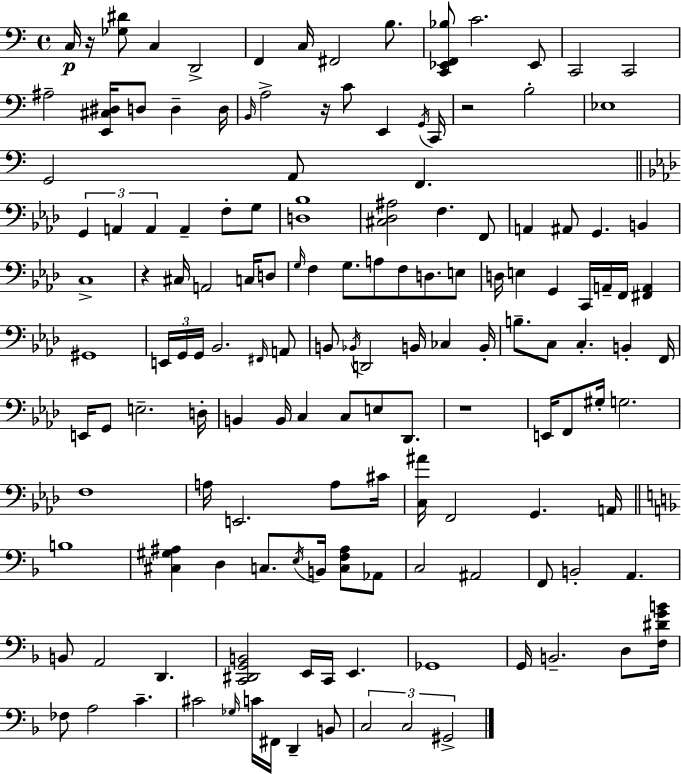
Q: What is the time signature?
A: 4/4